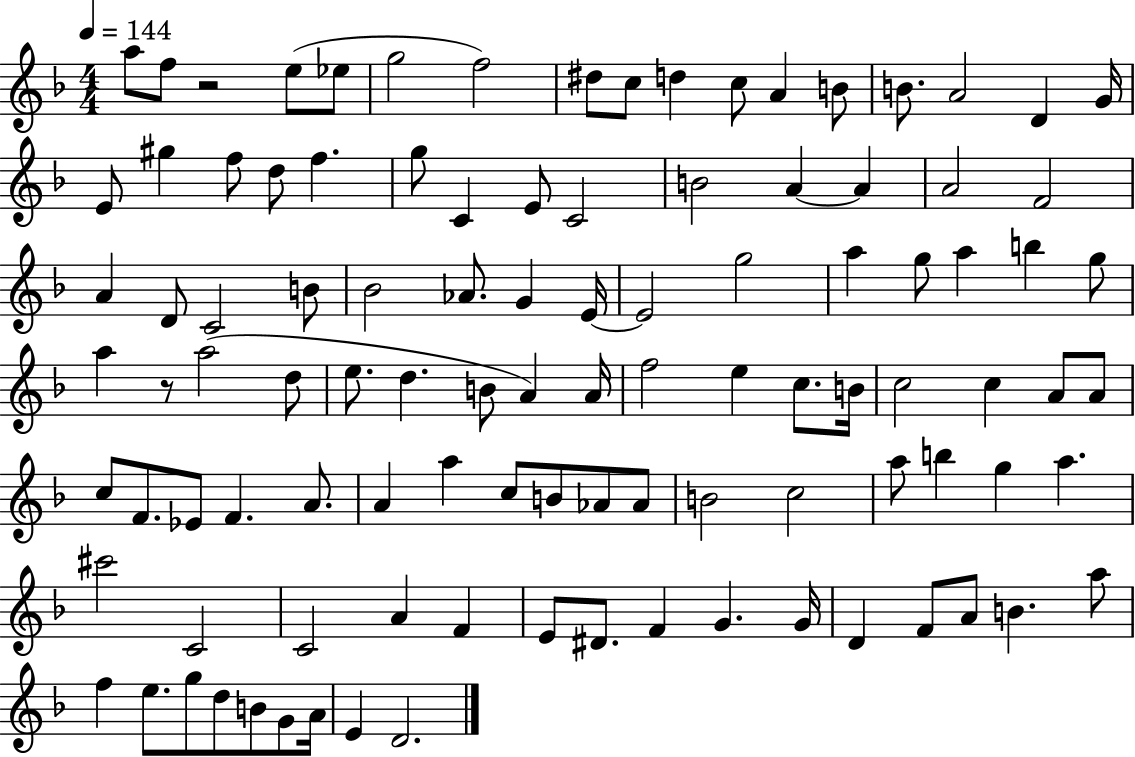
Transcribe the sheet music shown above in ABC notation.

X:1
T:
M:4/4
L:1/8
Q:1/4=144
K:F
a f z4 (e _e | g4 f4) | ^d c =d2 c A2 =B | =B3/2 A4 D2 G/2 |
E ^g2 f d f3 | g C2 E C4 | =B4 A2- A2 | A4 F4 |
A2 D C4 =B | B4 _A3/2 G2 E/2- | E4 g4 | a2 g a2 =b2 g |
a2 z (a4 d | e3/2 d3 =B A2) A/2 | f4 e2 c3/2 =B/2 | c4 c2 A A |
c F3/2 _E F3 A3/2 | A2 a2 c =B _A _A | =B4 c4 | a =b2 g2 a3 |
^c'4 =C4 | C4 A2 F2 | E ^D3/2 F2 G3 G/2 | D2 F A =B3 a |
f2 e3/2 g d =B G A/2 | E2 D6 |]